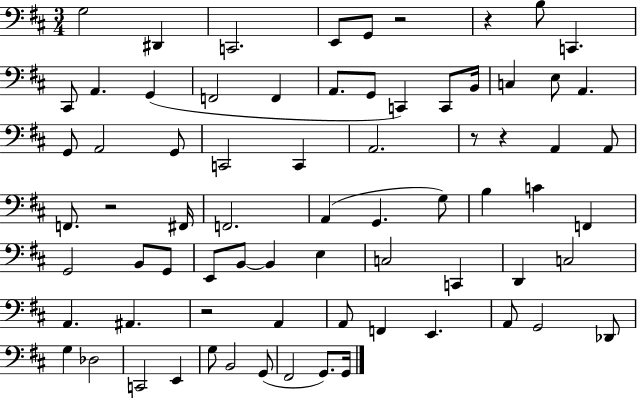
G3/h D#2/q C2/h. E2/e G2/e R/h R/q B3/e C2/q. C#2/e A2/q. G2/q F2/h F2/q A2/e. G2/e C2/q C2/e B2/s C3/q E3/e A2/q. G2/e A2/h G2/e C2/h C2/q A2/h. R/e R/q A2/q A2/e F2/e. R/h F#2/s F2/h. A2/q G2/q. G3/e B3/q C4/q F2/q G2/h B2/e G2/e E2/e B2/e B2/q E3/q C3/h C2/q D2/q C3/h A2/q. A#2/q. R/h A2/q A2/e F2/q E2/q. A2/e G2/h Db2/e G3/q Db3/h C2/h E2/q G3/e B2/h G2/e F#2/h G2/e. G2/s